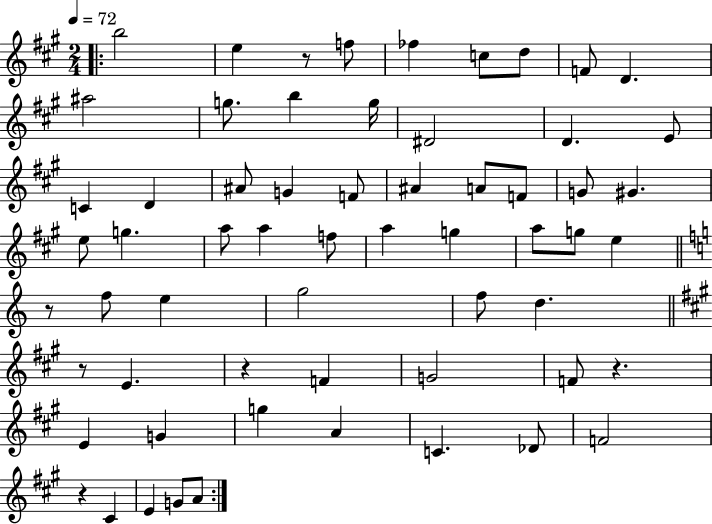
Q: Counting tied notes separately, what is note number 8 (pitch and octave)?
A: D4